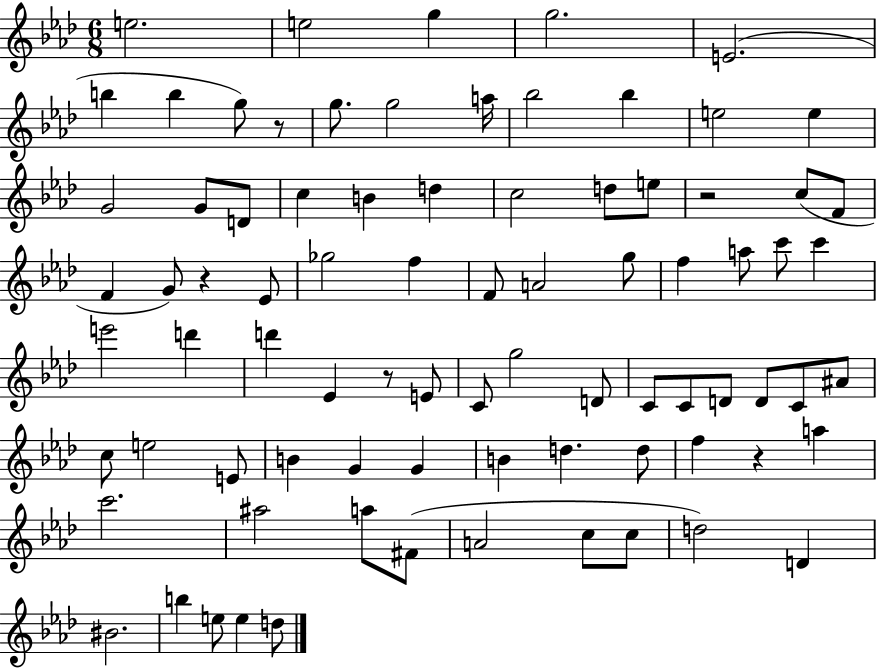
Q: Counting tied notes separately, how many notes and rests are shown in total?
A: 82